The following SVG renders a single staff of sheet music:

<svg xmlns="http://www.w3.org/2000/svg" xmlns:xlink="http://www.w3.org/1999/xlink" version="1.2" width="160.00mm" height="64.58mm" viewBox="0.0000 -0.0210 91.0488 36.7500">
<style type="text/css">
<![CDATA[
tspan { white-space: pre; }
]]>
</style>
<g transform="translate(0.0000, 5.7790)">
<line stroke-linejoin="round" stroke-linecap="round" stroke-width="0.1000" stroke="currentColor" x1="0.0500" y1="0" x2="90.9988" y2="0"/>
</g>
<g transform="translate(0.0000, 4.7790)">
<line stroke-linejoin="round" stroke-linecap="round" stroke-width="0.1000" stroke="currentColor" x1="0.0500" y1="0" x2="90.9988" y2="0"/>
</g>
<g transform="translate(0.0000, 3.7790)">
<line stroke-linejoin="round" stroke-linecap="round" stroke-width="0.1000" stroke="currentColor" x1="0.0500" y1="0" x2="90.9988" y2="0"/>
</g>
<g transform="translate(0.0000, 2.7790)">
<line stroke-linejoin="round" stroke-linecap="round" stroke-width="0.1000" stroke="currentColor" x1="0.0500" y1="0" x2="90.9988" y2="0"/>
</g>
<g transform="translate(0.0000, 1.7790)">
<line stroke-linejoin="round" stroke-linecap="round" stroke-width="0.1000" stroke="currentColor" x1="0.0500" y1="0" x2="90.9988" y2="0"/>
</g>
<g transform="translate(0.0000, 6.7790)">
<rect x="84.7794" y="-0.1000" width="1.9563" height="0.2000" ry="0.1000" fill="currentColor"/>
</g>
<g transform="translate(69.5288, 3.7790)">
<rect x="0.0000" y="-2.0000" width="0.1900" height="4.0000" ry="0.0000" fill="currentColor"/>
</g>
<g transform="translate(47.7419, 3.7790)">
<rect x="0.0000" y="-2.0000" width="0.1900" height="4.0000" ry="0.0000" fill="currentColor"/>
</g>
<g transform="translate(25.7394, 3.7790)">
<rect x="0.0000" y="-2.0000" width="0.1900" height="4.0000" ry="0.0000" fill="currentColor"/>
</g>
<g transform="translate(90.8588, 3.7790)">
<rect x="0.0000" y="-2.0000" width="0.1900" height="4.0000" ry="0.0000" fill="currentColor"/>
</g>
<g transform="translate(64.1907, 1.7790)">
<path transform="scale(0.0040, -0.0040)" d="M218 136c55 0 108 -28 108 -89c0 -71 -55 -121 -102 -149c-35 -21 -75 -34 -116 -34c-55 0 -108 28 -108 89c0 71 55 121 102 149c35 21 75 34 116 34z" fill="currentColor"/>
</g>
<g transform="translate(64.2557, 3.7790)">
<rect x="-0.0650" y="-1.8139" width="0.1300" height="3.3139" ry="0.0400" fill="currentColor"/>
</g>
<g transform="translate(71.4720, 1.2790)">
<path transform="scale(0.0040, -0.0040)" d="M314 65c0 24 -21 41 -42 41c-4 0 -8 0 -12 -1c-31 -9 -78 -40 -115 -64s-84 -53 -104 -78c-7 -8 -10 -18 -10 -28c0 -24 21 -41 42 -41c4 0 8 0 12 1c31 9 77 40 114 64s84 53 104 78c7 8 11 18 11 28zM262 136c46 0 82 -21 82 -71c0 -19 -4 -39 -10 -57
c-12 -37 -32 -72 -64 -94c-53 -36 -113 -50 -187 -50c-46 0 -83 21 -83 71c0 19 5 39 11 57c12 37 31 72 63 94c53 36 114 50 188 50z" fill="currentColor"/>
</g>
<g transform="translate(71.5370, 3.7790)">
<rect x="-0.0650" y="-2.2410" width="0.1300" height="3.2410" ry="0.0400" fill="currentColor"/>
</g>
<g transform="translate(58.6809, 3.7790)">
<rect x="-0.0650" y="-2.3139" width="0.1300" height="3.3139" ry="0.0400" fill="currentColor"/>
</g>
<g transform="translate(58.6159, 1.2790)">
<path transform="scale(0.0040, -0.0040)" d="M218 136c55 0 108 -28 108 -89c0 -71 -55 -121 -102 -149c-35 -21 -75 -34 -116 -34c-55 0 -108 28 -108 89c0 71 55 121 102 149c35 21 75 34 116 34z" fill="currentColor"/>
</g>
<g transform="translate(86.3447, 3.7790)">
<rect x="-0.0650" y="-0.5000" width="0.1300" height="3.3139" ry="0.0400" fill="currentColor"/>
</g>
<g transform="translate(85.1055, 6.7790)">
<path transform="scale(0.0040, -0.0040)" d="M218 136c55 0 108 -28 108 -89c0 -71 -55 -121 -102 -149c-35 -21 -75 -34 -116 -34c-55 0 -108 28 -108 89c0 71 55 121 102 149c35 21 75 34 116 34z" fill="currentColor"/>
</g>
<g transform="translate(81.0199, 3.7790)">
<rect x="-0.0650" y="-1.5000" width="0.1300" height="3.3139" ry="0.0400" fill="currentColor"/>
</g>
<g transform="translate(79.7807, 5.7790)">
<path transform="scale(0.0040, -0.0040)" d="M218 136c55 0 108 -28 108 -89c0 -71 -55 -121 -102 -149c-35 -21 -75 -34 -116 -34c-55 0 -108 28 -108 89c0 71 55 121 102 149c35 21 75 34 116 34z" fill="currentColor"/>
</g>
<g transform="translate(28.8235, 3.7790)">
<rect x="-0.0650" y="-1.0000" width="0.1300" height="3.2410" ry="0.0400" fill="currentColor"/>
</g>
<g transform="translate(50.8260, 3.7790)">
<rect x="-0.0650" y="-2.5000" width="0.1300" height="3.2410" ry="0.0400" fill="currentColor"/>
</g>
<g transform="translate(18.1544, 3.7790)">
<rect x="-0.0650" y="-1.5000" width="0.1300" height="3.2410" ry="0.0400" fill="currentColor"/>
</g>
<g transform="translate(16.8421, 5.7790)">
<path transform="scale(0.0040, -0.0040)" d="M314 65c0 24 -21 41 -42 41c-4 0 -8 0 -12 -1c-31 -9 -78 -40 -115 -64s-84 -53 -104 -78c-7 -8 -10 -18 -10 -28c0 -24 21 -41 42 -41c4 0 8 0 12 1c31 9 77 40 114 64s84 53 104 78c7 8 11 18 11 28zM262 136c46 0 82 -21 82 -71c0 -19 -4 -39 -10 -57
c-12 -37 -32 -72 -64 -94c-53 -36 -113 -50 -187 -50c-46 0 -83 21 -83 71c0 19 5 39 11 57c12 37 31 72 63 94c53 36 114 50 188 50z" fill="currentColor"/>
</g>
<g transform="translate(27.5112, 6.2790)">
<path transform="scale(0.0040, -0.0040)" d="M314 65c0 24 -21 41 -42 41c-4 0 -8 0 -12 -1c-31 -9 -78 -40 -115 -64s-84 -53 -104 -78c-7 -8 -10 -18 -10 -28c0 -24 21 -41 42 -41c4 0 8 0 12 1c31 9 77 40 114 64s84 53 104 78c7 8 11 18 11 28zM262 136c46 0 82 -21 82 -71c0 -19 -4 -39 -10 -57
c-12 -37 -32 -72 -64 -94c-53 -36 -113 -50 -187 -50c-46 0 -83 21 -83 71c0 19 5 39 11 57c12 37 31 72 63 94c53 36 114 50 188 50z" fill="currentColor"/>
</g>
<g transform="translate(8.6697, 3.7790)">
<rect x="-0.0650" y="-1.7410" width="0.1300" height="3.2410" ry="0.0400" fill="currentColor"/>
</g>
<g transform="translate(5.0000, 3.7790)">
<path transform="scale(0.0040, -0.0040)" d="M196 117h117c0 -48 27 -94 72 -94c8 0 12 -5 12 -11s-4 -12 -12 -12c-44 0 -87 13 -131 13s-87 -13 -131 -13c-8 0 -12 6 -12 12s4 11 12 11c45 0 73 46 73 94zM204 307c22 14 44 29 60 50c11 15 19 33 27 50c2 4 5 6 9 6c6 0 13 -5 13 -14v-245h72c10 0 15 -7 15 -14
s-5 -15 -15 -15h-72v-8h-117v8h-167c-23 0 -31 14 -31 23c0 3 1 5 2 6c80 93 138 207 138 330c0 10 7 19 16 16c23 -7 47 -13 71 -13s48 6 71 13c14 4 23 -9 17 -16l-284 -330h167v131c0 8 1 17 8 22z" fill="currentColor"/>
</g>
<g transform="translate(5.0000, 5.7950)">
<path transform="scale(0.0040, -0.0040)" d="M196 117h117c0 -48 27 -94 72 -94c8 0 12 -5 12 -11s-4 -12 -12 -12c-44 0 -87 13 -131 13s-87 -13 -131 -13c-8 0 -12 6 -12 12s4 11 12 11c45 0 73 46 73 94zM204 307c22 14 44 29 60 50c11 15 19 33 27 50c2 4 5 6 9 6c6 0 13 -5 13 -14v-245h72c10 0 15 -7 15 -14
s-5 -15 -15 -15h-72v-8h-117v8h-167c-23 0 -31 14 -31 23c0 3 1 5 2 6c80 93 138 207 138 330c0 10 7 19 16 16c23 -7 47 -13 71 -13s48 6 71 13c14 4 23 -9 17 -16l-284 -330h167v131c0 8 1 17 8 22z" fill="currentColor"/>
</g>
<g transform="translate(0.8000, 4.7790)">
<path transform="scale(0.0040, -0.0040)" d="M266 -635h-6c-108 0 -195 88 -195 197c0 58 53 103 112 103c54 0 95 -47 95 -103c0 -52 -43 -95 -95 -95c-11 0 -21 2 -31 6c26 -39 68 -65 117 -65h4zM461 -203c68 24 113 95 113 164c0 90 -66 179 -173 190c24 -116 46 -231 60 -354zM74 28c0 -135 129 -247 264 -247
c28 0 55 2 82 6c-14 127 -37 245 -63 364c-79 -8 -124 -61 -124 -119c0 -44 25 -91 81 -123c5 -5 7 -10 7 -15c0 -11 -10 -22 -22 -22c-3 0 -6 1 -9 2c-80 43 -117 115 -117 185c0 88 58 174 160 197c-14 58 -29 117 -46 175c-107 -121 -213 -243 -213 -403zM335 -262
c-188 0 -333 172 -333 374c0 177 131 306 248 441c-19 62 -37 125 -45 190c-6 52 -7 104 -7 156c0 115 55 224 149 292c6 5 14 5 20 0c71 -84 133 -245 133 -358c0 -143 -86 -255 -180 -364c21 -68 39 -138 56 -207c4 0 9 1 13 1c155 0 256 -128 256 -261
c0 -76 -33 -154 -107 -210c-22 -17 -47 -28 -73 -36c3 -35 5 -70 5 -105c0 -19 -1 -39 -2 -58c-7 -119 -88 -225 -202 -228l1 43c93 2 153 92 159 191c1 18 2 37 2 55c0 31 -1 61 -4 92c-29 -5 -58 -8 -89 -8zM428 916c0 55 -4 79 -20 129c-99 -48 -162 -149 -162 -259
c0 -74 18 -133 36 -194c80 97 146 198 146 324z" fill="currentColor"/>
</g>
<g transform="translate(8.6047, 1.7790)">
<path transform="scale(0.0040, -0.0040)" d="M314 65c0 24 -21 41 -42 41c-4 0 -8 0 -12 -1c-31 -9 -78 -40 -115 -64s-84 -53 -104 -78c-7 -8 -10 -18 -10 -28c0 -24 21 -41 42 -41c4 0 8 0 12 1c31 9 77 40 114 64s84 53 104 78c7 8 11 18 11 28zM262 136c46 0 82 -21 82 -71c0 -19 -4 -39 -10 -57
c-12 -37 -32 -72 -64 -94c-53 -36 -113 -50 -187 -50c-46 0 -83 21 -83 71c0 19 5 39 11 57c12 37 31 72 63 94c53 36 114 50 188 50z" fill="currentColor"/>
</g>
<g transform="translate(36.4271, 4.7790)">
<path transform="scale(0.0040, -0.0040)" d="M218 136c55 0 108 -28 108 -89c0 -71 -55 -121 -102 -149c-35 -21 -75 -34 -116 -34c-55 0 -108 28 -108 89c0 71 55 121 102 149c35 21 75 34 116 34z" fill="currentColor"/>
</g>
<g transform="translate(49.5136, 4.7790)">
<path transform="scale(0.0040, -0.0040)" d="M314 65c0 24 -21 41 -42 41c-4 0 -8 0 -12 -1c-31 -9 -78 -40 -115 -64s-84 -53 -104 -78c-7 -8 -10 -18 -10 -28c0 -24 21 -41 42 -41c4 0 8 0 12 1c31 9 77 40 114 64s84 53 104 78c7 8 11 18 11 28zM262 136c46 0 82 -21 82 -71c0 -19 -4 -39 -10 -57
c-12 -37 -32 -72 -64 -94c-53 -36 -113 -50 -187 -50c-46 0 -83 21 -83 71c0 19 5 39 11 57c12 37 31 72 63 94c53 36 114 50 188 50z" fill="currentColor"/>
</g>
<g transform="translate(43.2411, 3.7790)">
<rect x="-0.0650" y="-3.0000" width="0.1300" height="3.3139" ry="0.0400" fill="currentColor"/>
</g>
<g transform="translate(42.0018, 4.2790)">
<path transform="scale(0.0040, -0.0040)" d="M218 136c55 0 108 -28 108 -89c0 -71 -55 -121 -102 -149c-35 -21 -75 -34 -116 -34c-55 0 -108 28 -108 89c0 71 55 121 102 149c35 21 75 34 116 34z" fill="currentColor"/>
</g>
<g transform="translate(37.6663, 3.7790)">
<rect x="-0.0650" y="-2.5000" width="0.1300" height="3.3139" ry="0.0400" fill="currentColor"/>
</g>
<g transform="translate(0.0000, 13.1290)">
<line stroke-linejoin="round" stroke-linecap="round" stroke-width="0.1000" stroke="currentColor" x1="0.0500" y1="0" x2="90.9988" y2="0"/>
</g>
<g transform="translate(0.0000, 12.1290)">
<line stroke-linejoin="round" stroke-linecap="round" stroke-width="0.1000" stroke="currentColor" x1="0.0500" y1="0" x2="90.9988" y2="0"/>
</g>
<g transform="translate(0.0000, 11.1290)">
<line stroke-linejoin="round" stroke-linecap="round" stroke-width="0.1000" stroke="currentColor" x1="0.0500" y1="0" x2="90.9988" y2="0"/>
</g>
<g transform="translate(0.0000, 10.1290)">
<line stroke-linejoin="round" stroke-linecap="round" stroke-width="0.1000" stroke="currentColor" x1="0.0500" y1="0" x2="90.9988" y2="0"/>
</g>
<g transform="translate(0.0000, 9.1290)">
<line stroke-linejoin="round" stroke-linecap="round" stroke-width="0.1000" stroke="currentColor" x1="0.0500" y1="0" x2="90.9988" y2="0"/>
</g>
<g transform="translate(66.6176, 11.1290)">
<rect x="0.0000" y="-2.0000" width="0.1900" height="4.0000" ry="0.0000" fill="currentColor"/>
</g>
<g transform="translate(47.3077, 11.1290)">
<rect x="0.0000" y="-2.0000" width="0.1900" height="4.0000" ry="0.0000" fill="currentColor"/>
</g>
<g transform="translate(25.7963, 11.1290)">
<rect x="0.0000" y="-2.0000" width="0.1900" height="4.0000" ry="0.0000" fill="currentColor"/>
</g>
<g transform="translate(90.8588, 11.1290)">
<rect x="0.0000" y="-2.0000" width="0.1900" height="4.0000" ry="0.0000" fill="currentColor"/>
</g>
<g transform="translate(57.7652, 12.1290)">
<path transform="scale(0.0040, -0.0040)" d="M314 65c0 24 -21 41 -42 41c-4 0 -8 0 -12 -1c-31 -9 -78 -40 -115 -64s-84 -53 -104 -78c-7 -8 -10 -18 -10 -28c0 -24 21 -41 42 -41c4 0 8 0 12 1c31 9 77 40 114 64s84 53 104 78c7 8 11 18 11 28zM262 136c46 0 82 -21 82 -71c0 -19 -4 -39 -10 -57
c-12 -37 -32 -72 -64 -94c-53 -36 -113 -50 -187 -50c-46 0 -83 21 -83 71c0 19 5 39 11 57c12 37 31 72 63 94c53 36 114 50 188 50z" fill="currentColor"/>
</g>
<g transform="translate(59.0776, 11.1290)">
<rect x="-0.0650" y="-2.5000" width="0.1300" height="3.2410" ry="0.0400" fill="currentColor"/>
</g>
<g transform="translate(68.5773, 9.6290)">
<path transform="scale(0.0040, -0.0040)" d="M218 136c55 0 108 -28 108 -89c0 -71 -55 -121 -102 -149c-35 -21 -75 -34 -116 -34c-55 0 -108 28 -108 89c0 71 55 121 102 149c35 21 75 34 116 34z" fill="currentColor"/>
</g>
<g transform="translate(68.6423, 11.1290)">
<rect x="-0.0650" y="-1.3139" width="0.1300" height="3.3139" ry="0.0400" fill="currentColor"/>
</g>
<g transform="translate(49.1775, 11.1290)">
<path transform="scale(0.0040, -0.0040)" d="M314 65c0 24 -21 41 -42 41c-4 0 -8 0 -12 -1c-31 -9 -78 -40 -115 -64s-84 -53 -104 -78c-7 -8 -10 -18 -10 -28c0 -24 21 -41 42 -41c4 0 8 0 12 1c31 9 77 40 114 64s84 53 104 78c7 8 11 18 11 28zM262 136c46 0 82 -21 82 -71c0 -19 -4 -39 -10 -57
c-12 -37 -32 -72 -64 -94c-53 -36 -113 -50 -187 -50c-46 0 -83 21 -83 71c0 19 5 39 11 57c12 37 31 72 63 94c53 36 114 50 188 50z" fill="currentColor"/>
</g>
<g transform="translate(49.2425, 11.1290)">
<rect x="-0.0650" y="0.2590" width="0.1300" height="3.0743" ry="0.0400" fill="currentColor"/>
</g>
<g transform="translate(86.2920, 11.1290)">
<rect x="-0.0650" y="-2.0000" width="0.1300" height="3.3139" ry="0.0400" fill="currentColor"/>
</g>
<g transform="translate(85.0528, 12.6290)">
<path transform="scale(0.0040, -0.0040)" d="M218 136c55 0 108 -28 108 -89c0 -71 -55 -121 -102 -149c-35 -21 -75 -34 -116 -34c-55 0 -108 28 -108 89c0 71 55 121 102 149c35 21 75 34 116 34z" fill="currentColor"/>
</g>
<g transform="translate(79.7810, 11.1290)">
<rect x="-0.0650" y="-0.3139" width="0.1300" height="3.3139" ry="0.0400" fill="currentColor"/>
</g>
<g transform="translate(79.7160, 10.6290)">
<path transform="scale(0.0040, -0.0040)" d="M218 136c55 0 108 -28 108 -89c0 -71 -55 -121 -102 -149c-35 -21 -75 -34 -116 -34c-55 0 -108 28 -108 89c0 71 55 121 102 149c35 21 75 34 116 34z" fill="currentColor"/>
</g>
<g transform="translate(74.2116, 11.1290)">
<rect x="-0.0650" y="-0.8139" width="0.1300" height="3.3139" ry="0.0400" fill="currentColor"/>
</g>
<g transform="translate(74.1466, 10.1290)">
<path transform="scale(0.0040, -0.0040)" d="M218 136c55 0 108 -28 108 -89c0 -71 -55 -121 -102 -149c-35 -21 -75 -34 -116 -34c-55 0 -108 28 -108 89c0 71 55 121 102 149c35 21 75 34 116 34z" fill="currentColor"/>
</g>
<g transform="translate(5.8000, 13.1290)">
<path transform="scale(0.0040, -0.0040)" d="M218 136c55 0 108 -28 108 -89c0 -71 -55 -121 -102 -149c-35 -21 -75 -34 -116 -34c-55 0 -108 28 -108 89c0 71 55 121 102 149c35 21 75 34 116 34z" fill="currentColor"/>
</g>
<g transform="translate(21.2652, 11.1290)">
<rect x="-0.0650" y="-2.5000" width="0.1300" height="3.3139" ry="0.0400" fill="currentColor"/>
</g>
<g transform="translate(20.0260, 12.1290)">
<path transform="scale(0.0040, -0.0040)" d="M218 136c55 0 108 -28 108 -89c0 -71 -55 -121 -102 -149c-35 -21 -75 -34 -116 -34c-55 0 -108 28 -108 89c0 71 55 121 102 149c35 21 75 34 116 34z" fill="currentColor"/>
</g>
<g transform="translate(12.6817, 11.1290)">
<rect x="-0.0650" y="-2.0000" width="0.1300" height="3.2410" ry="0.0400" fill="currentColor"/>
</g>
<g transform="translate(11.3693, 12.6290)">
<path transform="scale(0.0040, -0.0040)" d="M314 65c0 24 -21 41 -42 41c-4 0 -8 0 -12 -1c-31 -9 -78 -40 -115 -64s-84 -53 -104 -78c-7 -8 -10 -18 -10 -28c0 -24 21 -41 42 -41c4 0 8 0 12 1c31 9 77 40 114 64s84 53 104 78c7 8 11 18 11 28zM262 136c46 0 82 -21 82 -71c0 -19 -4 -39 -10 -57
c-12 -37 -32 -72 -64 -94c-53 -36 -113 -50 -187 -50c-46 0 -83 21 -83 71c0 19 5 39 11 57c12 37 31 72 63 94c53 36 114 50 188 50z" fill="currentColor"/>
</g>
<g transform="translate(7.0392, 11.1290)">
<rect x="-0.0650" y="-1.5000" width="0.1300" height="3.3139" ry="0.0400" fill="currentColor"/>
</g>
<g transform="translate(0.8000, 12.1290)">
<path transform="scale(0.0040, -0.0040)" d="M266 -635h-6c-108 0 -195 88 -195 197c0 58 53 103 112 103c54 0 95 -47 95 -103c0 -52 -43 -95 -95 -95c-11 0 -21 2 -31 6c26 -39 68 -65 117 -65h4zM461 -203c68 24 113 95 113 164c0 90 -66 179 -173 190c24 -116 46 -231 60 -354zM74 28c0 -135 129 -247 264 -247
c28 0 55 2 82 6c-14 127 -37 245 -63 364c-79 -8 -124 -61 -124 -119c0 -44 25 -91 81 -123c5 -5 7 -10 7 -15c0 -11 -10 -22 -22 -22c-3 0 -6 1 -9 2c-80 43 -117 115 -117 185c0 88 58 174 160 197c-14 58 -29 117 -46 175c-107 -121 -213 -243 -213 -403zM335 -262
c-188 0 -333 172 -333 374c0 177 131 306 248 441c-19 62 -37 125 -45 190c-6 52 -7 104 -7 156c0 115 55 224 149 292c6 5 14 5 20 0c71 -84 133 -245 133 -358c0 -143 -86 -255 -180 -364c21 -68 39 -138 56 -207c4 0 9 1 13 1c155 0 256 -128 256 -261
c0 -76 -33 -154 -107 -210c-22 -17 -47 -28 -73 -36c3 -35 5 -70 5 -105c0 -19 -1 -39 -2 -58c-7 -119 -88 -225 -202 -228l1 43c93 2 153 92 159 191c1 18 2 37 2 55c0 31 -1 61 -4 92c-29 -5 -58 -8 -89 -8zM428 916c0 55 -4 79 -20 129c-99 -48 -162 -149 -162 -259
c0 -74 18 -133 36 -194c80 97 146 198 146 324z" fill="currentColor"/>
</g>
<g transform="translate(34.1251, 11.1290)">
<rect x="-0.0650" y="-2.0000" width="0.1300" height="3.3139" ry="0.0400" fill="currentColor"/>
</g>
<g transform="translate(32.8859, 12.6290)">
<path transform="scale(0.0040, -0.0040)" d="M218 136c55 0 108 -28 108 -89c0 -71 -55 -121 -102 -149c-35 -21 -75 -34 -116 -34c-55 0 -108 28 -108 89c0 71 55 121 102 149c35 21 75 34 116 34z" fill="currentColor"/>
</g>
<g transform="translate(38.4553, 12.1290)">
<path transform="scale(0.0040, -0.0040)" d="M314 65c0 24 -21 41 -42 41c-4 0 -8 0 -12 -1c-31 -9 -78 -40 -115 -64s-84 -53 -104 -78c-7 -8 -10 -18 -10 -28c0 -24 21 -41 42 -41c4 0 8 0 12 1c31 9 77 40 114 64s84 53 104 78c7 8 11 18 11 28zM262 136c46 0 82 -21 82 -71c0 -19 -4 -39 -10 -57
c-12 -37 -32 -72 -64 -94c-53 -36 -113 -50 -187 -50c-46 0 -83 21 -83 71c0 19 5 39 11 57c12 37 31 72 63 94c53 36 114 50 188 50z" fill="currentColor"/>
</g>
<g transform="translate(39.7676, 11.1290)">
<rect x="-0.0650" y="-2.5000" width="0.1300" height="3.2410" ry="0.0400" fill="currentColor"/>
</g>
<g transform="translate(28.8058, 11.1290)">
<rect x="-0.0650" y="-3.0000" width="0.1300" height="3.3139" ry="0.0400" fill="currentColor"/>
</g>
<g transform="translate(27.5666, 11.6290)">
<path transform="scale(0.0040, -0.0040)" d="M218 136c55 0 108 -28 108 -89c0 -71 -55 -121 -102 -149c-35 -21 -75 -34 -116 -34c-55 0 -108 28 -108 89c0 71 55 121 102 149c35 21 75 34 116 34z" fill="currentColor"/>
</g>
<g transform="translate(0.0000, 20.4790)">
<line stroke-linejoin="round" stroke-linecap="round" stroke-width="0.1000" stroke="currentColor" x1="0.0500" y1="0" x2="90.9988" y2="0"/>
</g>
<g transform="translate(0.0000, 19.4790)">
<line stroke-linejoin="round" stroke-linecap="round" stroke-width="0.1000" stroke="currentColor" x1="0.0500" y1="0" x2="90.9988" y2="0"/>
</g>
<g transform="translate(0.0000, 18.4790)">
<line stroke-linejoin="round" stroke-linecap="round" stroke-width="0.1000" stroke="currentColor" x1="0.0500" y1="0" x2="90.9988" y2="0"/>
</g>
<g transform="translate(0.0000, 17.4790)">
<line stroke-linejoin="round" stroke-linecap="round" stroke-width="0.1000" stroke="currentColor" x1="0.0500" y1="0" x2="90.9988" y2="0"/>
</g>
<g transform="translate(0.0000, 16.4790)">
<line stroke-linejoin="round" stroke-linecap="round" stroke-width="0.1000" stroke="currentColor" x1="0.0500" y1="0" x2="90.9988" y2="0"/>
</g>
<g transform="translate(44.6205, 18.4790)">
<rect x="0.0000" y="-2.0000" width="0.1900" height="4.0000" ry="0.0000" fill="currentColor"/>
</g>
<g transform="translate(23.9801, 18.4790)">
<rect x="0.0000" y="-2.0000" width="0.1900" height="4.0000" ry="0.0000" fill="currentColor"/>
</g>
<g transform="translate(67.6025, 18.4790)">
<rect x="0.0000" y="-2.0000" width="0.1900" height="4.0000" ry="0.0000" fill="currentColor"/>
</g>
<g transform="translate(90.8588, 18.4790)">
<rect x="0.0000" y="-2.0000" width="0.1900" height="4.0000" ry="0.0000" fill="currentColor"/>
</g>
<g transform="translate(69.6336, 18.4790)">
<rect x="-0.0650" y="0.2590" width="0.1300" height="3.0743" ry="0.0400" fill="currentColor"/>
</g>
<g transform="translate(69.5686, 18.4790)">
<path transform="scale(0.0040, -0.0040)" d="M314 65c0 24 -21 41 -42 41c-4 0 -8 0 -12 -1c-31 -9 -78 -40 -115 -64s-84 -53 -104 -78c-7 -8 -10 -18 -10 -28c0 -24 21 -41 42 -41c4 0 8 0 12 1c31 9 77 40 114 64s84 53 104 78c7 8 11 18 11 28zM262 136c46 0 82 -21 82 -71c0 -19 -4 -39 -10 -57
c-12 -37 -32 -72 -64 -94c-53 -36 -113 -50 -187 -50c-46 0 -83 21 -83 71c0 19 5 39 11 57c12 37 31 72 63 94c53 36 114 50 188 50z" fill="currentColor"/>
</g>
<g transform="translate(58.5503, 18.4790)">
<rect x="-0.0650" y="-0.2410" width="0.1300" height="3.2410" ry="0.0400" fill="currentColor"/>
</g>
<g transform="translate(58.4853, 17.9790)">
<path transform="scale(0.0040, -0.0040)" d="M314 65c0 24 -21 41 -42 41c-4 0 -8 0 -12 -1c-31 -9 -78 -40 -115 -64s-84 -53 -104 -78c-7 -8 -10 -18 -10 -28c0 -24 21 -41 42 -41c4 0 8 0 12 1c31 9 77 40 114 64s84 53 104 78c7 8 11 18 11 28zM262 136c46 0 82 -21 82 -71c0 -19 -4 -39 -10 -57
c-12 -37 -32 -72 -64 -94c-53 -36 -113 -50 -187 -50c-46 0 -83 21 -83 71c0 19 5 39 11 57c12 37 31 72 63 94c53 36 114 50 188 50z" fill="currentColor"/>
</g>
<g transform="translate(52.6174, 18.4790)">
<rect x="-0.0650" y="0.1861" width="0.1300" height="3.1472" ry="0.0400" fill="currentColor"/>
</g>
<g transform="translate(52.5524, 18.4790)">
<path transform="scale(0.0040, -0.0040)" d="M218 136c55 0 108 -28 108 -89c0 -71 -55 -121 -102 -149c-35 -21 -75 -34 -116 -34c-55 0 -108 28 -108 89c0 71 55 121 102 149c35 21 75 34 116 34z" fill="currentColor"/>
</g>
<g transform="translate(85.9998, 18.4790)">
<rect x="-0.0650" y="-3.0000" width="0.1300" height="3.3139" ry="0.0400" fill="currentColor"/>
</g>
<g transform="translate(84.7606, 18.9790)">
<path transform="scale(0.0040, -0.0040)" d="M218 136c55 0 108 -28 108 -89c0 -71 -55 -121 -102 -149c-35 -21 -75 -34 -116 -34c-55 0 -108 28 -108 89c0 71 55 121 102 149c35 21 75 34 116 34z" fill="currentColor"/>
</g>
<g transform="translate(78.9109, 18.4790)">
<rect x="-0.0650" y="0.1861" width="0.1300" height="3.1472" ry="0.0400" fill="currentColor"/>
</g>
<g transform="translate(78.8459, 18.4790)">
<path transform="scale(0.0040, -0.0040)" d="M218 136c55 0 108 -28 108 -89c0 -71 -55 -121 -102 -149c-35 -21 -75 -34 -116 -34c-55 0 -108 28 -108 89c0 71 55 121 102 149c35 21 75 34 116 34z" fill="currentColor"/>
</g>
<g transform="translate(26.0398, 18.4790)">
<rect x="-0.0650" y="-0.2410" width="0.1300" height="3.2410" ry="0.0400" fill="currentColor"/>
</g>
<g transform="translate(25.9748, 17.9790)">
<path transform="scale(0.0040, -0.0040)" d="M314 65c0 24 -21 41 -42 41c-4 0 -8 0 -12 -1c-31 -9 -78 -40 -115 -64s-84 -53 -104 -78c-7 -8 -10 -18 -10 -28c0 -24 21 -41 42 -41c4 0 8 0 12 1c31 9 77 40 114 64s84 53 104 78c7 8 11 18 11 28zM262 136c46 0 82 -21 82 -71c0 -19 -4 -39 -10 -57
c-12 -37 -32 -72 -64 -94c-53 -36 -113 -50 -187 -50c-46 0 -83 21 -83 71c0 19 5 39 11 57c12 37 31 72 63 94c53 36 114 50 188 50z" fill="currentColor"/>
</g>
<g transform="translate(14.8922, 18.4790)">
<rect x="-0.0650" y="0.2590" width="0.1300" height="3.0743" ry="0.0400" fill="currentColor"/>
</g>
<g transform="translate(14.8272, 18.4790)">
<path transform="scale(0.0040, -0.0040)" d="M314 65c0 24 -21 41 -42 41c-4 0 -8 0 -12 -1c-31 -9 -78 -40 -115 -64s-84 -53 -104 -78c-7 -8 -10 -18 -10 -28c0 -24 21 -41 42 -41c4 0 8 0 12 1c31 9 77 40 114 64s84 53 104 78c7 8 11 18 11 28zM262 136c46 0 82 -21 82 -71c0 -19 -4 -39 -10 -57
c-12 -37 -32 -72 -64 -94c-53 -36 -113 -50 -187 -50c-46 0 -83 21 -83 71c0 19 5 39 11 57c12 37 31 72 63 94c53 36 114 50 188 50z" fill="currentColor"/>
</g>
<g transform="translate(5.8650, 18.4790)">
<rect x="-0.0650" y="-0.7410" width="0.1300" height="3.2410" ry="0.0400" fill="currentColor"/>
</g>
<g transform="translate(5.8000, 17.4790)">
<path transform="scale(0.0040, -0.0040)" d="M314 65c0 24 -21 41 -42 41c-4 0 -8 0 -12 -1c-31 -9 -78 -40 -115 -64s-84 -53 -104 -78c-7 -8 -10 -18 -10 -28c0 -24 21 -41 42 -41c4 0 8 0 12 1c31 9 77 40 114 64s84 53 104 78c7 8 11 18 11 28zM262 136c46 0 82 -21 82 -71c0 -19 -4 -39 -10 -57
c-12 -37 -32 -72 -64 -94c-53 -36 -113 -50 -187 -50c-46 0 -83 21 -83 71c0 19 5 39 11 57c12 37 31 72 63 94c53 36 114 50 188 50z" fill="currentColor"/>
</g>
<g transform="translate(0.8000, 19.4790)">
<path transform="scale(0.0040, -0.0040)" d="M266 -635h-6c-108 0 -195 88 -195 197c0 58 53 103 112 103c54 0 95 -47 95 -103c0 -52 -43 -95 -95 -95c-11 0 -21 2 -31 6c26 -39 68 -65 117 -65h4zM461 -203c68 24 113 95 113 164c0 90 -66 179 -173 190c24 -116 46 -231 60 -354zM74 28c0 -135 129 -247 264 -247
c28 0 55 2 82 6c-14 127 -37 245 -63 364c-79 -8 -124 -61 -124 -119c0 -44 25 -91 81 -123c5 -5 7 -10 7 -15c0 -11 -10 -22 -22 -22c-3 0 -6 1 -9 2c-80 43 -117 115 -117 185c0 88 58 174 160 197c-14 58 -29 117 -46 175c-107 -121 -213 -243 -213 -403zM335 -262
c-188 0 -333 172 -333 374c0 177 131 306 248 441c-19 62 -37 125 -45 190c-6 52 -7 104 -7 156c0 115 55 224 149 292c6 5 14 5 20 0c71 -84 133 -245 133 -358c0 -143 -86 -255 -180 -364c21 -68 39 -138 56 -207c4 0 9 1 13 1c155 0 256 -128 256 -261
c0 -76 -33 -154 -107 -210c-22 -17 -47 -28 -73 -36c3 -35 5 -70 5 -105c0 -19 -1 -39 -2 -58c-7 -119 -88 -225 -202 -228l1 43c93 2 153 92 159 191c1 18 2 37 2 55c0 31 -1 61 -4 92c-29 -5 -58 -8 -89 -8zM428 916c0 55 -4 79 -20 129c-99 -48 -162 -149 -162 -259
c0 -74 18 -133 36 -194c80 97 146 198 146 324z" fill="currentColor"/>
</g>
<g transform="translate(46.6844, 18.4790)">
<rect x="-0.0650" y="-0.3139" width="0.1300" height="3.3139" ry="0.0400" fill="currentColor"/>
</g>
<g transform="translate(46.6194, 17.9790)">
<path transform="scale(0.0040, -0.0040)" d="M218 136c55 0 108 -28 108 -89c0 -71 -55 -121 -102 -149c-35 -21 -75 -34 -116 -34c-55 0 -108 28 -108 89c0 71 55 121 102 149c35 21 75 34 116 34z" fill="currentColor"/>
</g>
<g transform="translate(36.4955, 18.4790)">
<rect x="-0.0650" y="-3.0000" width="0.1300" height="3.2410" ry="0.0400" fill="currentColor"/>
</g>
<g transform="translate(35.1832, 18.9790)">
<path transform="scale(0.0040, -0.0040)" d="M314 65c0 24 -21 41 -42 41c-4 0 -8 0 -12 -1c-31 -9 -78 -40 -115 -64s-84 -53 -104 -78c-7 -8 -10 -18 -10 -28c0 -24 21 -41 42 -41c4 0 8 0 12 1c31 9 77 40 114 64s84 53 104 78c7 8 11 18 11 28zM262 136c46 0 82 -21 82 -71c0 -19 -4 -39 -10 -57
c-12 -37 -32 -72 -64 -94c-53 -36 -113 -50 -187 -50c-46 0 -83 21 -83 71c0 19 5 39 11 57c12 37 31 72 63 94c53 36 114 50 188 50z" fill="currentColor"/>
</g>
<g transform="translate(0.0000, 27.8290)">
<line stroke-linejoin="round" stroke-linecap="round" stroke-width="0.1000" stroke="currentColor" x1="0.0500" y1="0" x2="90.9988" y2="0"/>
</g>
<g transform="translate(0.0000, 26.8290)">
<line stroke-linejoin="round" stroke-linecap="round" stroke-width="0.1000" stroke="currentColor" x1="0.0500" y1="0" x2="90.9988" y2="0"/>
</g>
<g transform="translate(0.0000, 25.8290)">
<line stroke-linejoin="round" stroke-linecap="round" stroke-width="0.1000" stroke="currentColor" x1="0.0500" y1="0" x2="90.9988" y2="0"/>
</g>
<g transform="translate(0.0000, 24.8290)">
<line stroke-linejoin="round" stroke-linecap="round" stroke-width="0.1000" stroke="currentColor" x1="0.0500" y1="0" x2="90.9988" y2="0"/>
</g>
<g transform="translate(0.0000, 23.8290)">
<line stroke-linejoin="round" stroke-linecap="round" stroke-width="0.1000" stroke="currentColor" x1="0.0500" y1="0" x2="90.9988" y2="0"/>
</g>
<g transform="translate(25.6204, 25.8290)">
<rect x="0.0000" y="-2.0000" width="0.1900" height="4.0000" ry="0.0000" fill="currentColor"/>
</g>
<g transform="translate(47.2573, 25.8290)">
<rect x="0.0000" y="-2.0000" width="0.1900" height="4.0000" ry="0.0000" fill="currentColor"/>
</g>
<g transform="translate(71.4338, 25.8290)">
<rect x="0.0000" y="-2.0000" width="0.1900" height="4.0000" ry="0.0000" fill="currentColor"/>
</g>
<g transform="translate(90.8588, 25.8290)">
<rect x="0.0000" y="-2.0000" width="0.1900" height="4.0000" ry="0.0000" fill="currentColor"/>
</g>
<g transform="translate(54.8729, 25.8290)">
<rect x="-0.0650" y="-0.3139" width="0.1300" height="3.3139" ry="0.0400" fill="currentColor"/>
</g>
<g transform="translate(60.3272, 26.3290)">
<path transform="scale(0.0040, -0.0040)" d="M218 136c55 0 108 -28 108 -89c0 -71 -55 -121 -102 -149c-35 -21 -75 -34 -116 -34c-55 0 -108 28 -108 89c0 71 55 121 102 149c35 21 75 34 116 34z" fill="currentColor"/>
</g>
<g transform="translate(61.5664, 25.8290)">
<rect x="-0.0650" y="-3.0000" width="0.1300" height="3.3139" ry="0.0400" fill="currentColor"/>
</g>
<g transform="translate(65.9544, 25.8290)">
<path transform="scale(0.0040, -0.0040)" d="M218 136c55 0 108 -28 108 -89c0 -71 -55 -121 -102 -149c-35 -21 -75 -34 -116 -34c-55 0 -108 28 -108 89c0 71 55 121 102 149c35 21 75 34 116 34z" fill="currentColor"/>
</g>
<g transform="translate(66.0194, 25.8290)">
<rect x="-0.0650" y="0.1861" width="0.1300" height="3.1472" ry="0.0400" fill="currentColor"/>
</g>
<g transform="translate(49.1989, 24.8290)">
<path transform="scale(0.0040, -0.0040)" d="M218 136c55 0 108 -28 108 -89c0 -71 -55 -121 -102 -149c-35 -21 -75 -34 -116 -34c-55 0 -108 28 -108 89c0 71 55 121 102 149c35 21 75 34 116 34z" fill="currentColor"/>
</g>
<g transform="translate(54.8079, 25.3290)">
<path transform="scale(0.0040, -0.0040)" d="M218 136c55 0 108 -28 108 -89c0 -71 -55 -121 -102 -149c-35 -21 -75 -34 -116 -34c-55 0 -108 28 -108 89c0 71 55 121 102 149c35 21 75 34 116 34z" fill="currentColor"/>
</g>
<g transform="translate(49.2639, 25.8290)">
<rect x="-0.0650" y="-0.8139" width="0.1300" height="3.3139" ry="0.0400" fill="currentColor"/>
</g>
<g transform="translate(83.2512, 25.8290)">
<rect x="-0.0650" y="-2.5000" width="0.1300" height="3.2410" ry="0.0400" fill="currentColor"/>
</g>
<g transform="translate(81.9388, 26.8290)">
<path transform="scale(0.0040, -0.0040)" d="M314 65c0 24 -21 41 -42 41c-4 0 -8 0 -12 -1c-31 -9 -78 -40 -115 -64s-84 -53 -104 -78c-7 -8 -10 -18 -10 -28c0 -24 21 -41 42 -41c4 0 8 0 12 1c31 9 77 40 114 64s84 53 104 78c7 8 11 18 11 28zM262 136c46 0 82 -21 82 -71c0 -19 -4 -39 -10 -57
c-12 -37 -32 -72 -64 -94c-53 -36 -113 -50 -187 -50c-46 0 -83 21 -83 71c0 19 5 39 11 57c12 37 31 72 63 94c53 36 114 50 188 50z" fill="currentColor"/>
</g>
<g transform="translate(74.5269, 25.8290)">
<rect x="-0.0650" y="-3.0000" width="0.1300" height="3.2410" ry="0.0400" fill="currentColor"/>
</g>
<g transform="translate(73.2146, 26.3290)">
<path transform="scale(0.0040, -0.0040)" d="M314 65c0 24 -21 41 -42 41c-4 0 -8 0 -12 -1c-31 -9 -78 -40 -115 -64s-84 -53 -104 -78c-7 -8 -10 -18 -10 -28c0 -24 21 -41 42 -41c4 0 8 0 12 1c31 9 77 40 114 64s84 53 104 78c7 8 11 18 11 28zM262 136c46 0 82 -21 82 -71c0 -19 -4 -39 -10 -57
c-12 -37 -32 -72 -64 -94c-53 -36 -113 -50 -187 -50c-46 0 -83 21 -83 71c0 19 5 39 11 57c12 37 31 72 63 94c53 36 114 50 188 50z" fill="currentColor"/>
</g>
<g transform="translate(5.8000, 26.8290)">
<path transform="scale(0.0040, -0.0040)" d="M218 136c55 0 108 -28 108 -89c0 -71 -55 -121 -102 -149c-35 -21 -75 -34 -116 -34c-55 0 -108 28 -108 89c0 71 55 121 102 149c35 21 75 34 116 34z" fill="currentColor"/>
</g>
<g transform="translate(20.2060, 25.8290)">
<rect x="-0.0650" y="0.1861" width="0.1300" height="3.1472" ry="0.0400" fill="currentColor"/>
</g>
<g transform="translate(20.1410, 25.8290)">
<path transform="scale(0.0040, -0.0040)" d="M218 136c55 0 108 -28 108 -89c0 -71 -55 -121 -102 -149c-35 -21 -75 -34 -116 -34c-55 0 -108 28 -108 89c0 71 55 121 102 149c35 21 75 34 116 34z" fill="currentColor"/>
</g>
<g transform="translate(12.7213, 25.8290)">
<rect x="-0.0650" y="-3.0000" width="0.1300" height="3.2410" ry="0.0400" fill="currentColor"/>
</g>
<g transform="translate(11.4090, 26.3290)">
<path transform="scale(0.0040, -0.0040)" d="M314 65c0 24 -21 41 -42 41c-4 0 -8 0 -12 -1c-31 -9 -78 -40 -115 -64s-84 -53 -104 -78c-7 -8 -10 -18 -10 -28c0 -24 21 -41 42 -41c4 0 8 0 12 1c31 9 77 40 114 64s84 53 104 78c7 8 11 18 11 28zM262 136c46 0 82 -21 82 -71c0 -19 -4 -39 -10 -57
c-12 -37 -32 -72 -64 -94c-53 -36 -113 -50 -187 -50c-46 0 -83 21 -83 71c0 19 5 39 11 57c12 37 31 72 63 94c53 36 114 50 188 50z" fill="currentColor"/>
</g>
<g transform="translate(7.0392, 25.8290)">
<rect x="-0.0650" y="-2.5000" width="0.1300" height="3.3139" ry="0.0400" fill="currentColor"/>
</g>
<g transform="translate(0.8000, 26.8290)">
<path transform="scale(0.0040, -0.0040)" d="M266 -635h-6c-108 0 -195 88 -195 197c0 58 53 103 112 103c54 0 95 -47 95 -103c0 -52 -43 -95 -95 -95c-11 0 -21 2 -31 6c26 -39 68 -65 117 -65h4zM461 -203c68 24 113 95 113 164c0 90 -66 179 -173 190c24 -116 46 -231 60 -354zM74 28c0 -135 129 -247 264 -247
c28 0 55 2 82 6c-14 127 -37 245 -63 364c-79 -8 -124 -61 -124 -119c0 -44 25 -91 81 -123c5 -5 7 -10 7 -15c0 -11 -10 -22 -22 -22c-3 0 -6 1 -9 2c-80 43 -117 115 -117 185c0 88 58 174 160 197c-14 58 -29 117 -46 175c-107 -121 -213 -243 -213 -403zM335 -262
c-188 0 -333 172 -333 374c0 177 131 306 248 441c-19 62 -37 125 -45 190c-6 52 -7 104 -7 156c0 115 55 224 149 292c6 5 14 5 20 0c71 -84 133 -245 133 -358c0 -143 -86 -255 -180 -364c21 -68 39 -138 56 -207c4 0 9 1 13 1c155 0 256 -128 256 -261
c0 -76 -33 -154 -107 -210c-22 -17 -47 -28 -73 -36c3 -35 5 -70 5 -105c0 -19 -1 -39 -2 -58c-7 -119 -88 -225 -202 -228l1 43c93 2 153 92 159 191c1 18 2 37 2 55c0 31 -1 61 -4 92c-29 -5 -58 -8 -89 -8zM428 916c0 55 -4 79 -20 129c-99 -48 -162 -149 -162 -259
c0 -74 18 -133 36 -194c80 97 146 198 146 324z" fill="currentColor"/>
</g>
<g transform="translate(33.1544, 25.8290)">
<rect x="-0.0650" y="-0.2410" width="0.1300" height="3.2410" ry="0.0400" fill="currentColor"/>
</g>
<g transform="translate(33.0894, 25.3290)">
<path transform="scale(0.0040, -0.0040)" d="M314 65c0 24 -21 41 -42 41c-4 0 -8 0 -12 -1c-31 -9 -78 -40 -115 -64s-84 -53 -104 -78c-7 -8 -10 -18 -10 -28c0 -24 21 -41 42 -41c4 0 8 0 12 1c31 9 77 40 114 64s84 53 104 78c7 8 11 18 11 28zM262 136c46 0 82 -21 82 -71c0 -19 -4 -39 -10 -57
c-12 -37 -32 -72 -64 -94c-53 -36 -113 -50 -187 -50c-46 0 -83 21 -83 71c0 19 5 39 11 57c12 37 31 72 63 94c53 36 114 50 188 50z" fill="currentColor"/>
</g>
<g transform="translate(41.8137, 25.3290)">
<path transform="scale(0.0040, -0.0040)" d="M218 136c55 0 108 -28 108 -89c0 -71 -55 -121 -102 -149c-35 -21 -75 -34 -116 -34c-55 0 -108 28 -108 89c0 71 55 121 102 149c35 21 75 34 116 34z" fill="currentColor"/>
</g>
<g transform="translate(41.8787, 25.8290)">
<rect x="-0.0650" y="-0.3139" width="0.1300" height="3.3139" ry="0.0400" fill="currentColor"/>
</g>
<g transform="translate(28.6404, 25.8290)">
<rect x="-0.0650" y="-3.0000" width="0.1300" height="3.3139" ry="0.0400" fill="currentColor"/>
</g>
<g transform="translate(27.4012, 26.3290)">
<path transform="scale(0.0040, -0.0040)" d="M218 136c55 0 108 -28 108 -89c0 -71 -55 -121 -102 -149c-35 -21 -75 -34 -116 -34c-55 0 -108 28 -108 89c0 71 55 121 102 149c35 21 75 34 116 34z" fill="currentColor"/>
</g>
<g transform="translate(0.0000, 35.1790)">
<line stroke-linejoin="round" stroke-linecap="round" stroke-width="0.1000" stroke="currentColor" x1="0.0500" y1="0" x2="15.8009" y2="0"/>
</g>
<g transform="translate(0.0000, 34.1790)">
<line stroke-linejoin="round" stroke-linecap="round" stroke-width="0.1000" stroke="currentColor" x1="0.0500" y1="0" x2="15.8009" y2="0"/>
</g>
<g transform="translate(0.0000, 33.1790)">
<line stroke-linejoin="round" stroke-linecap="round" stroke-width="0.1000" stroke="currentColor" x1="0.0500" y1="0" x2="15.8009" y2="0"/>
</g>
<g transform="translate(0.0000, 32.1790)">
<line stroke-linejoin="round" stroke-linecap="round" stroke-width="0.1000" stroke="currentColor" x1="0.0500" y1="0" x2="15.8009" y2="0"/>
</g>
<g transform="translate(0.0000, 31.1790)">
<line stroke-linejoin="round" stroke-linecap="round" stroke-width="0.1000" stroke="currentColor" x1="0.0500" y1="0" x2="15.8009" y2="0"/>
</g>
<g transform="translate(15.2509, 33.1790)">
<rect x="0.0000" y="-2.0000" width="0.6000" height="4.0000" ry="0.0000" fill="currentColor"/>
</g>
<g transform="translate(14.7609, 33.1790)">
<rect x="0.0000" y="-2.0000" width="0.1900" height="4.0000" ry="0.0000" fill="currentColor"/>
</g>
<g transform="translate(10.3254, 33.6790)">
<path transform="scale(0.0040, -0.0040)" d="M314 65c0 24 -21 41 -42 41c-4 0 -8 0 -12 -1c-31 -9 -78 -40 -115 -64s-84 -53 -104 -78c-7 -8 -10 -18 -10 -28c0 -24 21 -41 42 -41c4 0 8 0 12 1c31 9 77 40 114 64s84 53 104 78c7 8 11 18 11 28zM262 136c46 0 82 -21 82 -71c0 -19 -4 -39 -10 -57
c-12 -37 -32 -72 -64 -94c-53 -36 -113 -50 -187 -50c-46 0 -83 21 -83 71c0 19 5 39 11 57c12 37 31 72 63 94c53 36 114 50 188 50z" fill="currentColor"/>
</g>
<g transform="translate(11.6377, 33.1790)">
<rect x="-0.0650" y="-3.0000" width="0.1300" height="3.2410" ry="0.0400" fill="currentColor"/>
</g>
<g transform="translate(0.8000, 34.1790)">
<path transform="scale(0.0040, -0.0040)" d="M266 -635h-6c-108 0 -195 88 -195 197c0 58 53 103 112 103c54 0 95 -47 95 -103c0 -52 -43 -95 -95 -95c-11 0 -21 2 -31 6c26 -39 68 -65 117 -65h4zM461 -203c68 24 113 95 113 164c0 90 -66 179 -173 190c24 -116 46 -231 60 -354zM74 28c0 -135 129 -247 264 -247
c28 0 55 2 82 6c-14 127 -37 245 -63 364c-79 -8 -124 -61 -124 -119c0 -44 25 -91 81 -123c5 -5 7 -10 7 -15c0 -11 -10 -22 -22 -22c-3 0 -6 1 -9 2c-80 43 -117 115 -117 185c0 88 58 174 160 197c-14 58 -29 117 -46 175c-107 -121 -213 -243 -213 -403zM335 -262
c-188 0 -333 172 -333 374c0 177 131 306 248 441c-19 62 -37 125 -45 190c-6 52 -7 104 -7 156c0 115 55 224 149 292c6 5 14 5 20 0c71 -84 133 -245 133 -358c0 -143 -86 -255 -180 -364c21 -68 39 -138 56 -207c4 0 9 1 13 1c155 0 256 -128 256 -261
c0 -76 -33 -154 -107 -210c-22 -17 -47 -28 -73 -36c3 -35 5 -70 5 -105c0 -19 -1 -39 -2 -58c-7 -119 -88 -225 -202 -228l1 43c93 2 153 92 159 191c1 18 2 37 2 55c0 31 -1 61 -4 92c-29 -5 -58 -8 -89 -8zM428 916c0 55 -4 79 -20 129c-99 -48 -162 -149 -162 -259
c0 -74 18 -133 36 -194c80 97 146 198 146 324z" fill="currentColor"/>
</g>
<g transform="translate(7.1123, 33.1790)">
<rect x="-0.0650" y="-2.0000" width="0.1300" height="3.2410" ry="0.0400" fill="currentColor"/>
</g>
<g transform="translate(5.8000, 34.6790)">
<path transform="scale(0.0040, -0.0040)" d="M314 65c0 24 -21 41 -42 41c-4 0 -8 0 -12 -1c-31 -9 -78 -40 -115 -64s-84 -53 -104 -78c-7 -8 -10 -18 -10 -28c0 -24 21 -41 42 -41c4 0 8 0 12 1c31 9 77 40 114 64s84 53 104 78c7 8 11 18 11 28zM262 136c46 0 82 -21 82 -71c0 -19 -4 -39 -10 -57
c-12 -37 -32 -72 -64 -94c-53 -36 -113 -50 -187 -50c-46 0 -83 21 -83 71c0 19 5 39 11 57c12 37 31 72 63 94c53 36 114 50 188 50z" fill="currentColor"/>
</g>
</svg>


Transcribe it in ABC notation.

X:1
T:
M:4/4
L:1/8
K:C
f4 E4 | D4 G2 A2 | G4 g2 f2 | g4 E2 C2 |
E2 F4 G2 | A2 F2 G4 | B4 G4 | e2 d2 c2 F2 |
d4 B4 | c4 A4 | c2 B2 c4 | B4 B2 A2 |
G2 A4 B2 | A2 c4 c2 | d2 c2 A2 B2 | A4 G4 |
F4 A4 |]